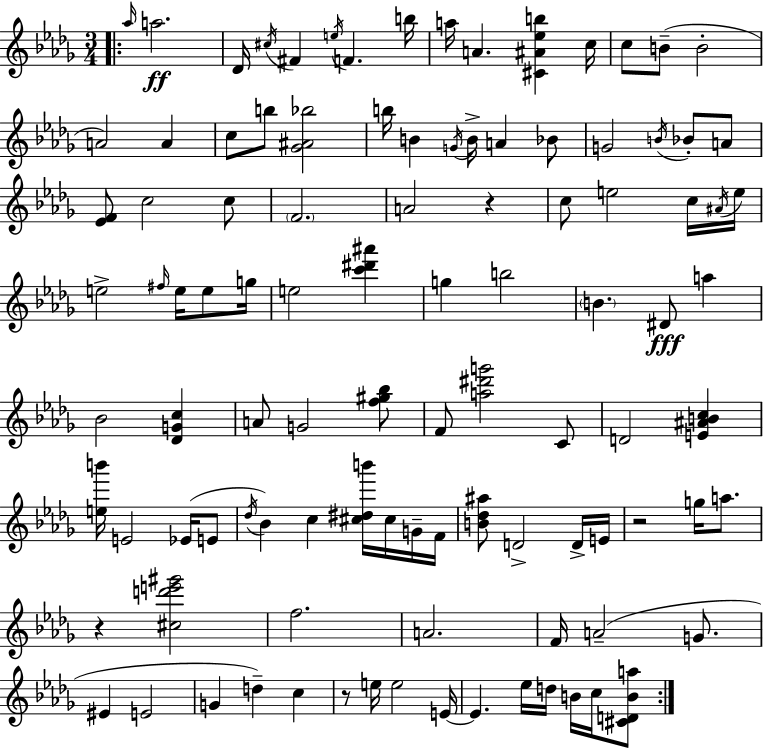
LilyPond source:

{
  \clef treble
  \numericTimeSignature
  \time 3/4
  \key bes \minor
  \repeat volta 2 { \bar ".|:" \grace { aes''16 }\ff a''2. | des'16 \acciaccatura { cis''16 } fis'4 \acciaccatura { e''16 } f'4. b''16 | a''16 a'4. <cis' ais' ees'' b''>4 c''16 | c''8 b'8--( b'2-. | \break a'2) a'4 | c''8 b''8 <ges' ais' bes''>2 | b''16 b'4 \acciaccatura { g'16 } b'16-> a'4 bes'8 | g'2 \acciaccatura { b'16 } bes'8-. a'8 | \break <ees' f'>8 c''2 c''8 | \parenthesize f'2. | a'2 r4 | c''8 e''2 c''16 \acciaccatura { ais'16 } e''16 | \break e''2-> \grace { fis''16 } e''16 e''8 g''16 | e''2 <c''' dis''' ais'''>4 | g''4 b''2 | \parenthesize b'4. dis'8\fff a''4 | \break bes'2 <des' g' c''>4 | a'8 g'2 <f'' gis'' bes''>8 | f'8 <a'' dis''' g'''>2 c'8 | d'2 <e' ais' b' c''>4 | \break <e'' b'''>16 e'2 ees'16( e'8 | \acciaccatura { des''16 }) bes'4 c''4 <cis'' dis'' b'''>16 cis''16 g'16-- f'16 | <b' des'' ais''>8 d'2-> d'16-> e'16 | r2 g''16 a''8. | \break r4 <cis'' d''' e''' gis'''>2 | f''2. | a'2. | f'16 a'2--( g'8. | \break eis'4 e'2 | g'4 d''4--) c''4 | r8 e''16 e''2 e'16~ | e'4. ees''16 d''16 b'16 c''16 <cis' d' b' a''>8 | \break }
}